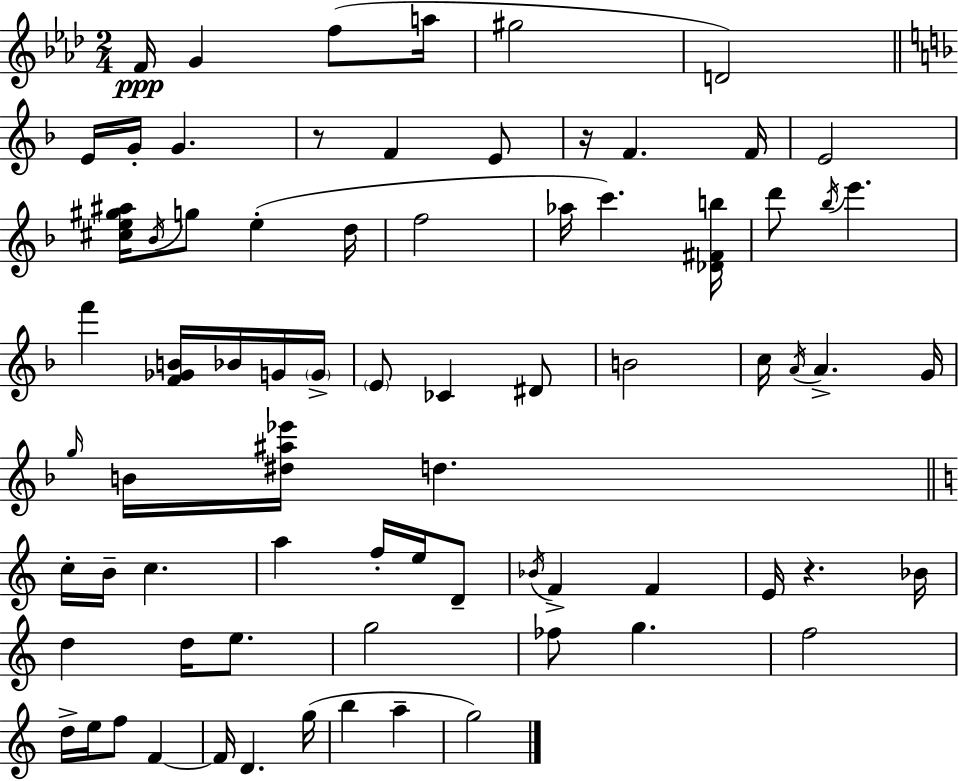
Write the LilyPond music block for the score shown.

{
  \clef treble
  \numericTimeSignature
  \time 2/4
  \key f \minor
  f'16\ppp g'4 f''8( a''16 | gis''2 | d'2) | \bar "||" \break \key f \major e'16 g'16-. g'4. | r8 f'4 e'8 | r16 f'4. f'16 | e'2 | \break <cis'' e'' gis'' ais''>16 \acciaccatura { bes'16 } g''8 e''4-.( d''16 | f''2 | aes''16 c'''4.) <des' fis' b''>16 | d'''8 \acciaccatura { bes''16 } e'''4. | \break f'''4 <f' ges' b'>16 bes'16 g'16 \parenthesize g'16-> | \parenthesize e'8 ces'4 dis'8 | b'2 | c''16 \acciaccatura { a'16 } a'4.-> g'16 | \break \grace { g''16 } b'16 <dis'' ais'' ees'''>16 d''4. | \bar "||" \break \key c \major c''16-. b'16-- c''4. | a''4 f''16-. e''16 d'8-- | \acciaccatura { bes'16 } f'4-> f'4 | e'16 r4. bes'16 | \break d''4 d''16 e''8. | g''2 | fes''8 g''4. | f''2 | \break d''16-> e''16 f''8 f'4~ | f'16 d'4. g''16( | b''4 a''4-- | g''2) | \break \bar "|."
}